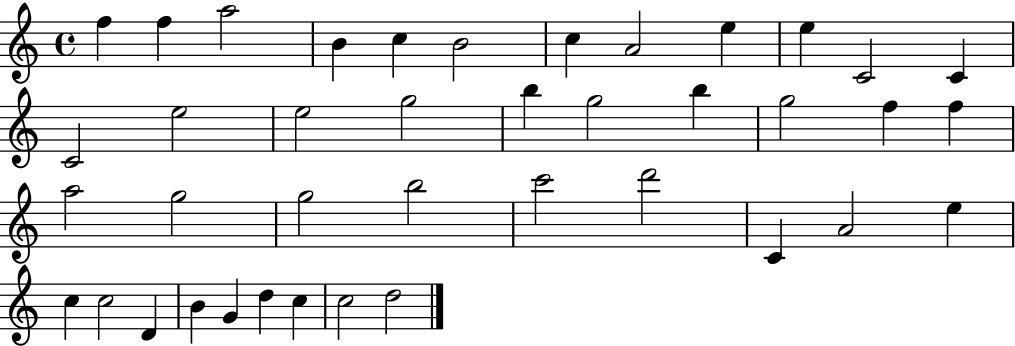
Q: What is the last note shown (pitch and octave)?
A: D5